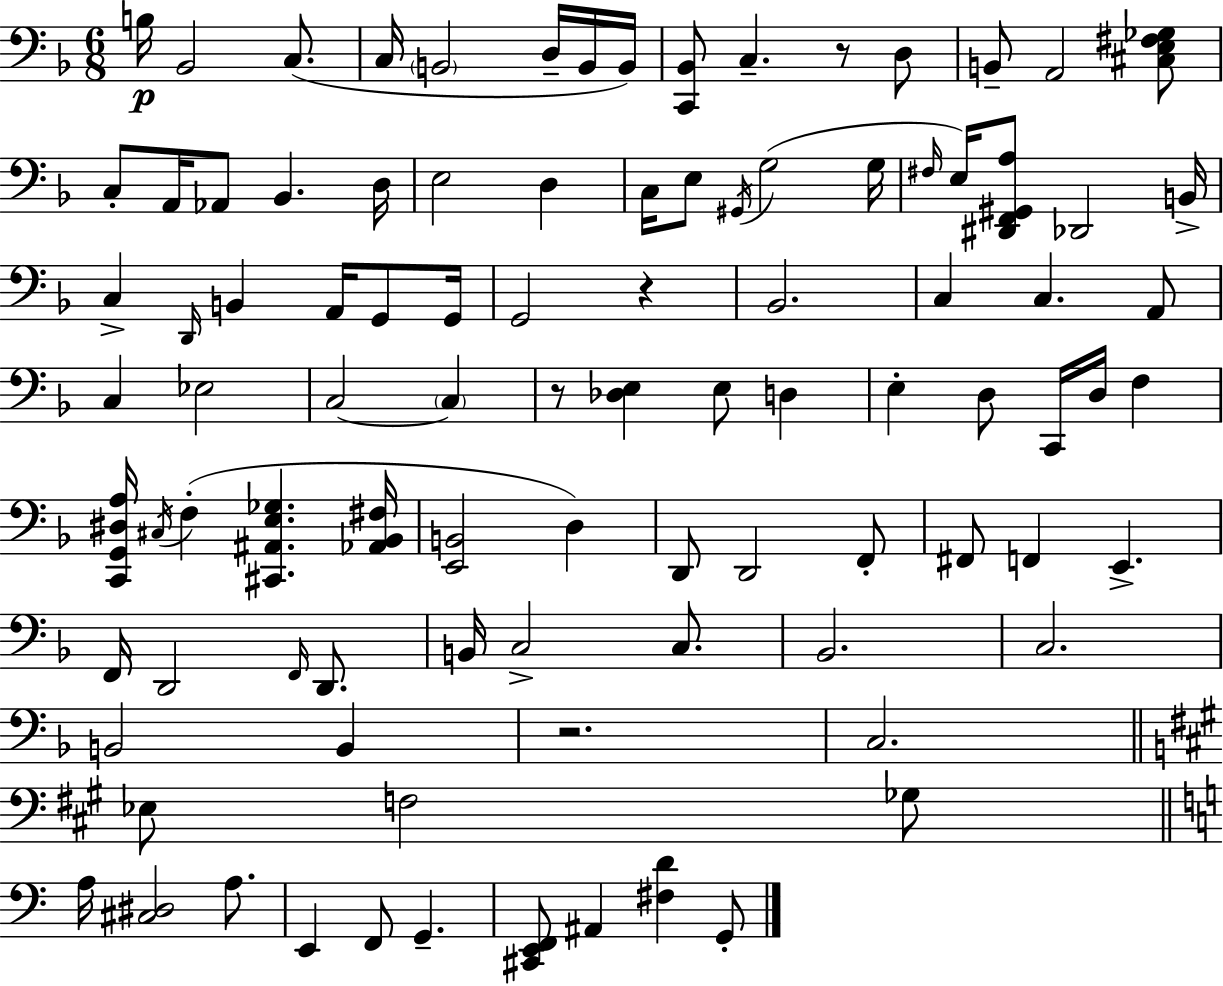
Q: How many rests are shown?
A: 4